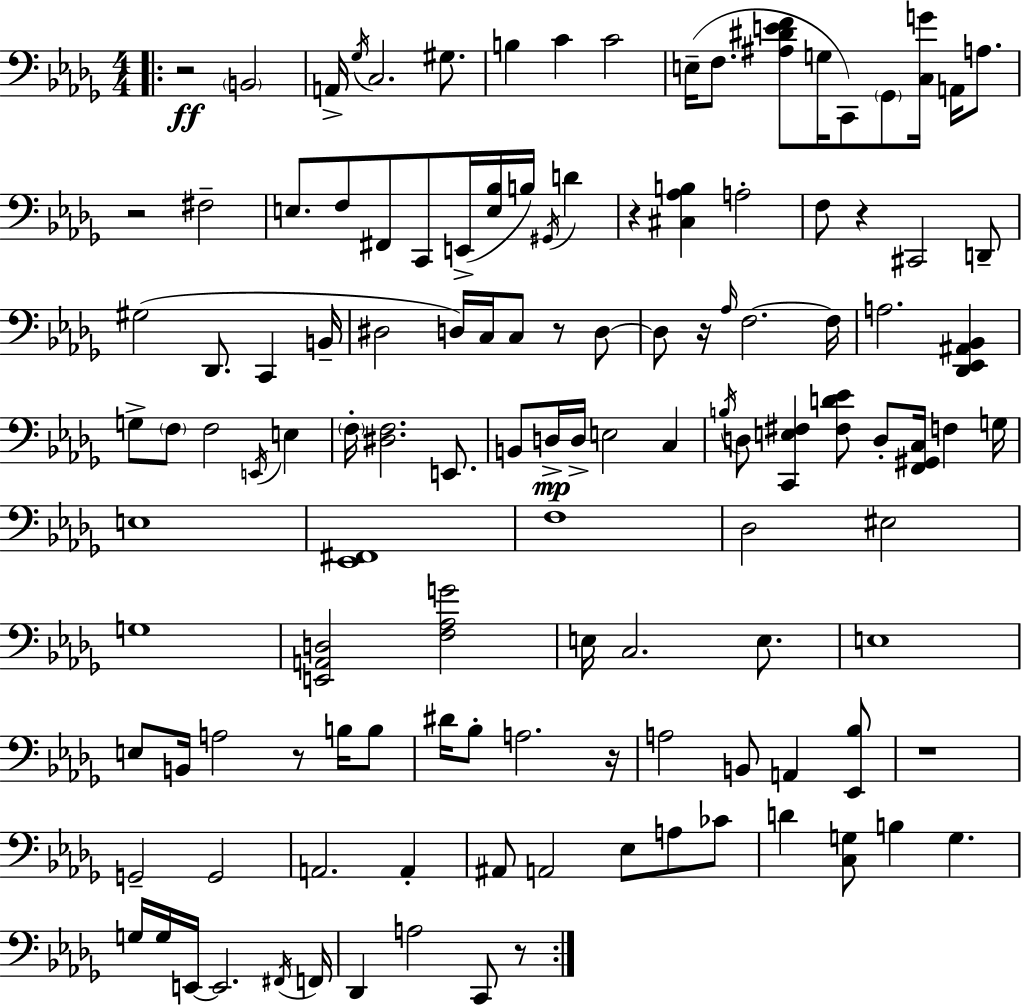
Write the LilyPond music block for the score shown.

{
  \clef bass
  \numericTimeSignature
  \time 4/4
  \key bes \minor
  \repeat volta 2 { \bar ".|:" r2\ff \parenthesize b,2 | a,16-> \acciaccatura { ges16 } c2. gis8. | b4 c'4 c'2 | e16--( f8. <ais dis' e' f'>8 g16 c,8) \parenthesize ges,8 <c g'>16 a,16 a8. | \break r2 fis2-- | e8. f8 fis,8 c,8 e,16->( <e bes>16 b16) \acciaccatura { gis,16 } d'4 | r4 <cis aes b>4 a2-. | f8 r4 cis,2 d,8-- | \break gis2( des,8. c,4 b,16-- | dis2 d16) c16 c8 r8 d8~ | d8 r16 \grace { aes16 } f2.~ f16 | a2. <des, ees, ais, bes,>4 | \break g8-> \parenthesize f8 f2 \acciaccatura { e,16 } e4 | \parenthesize f16-. <dis f>2. e,8. | b,8 d16->\mp d16-> e2 c4 | \acciaccatura { b16 } d8 <c, e fis>4 <fis d' ees'>8 d8-. <f, gis, c>16 f4 g16 | \break e1 | <ees, fis,>1 | f1 | des2 eis2 | \break g1 | <e, a, d>2 <f aes g'>2 | e16 c2. e8. | e1 | \break e8 b,16 a2 r8 b16 b8 | dis'16 bes8-. a2. r16 | a2 b,8 a,4 <ees, bes>8 | r1 | \break g,2-- g,2 | a,2. a,4-. | ais,8 a,2 ees8 a8 ces'8 | d'4 <c g>8 b4 g4. | \break g16 g16 e,16~ e,2. \acciaccatura { fis,16 } f,16 | des,4 a2 c,8 r8 | }
}